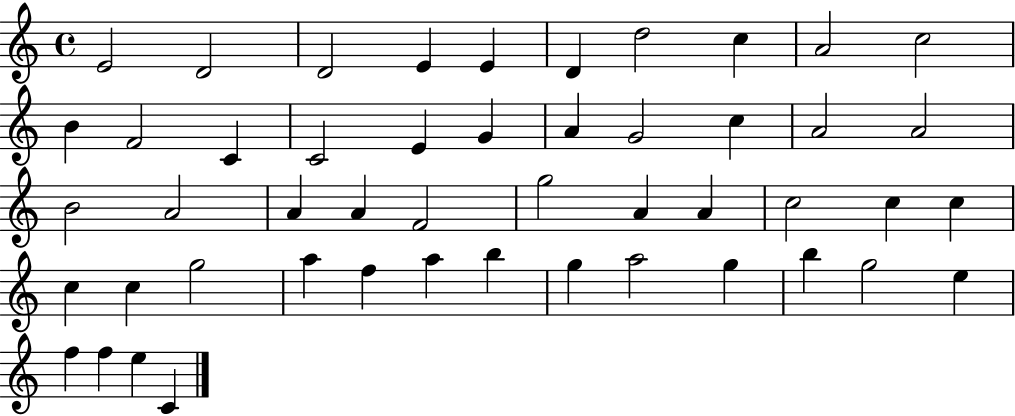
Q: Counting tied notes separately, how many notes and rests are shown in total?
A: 49